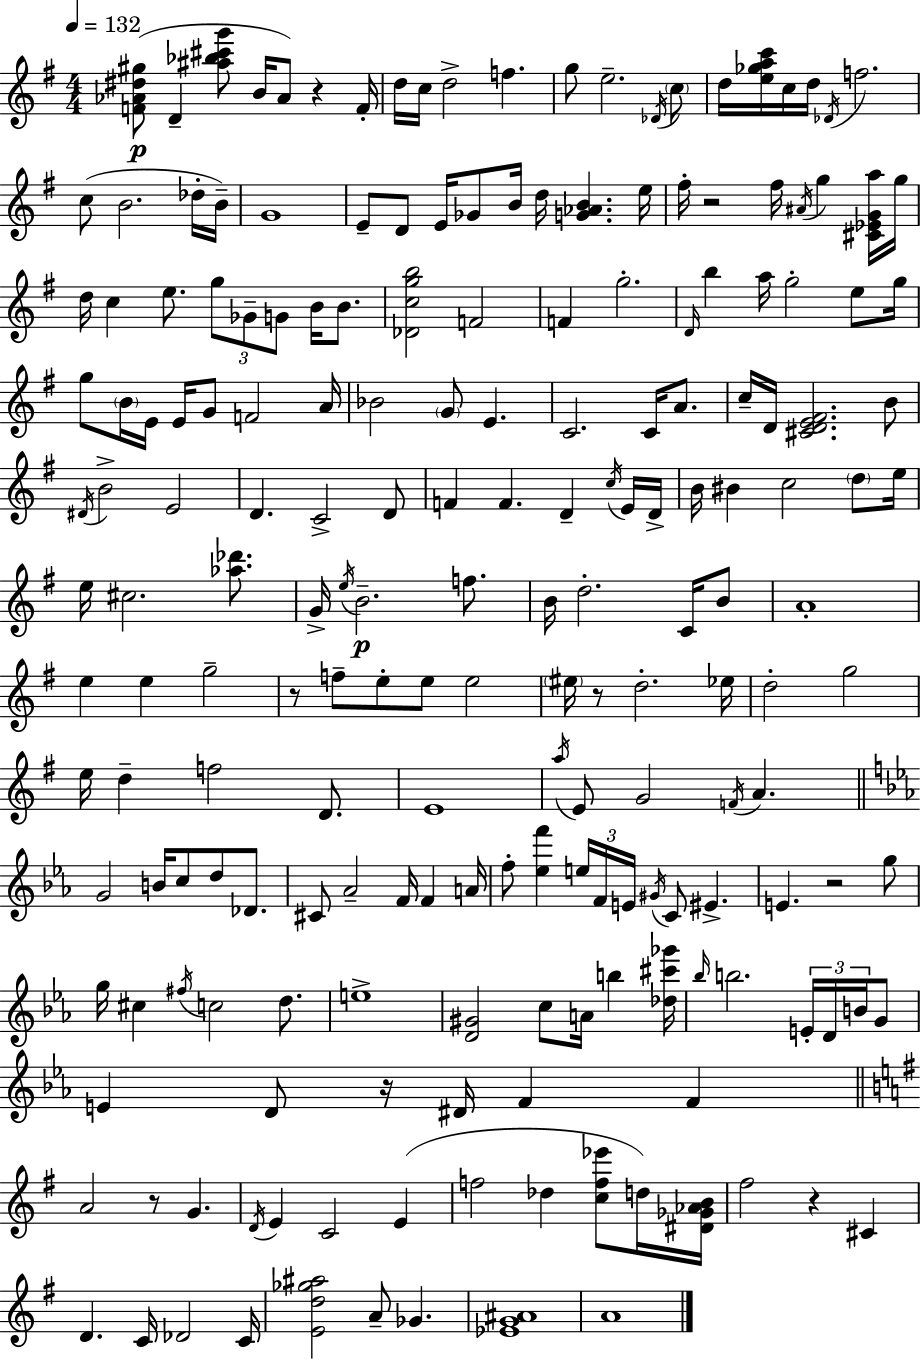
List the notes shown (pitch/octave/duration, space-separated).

[F4,Ab4,D#5,G#5]/e D4/q [A#5,Bb5,C#6,G6]/e B4/s Ab4/e R/q F4/s D5/s C5/s D5/h F5/q. G5/e E5/h. {Db4/s} C5/e D5/s [E5,Gb5,A5,C6]/s C5/s D5/s {Db4/s} F5/h. C5/e B4/h. Db5/s B4/s G4/w E4/e D4/e E4/s Gb4/e B4/s D5/s [G4,Ab4,B4]/q. E5/s F#5/s R/h F#5/s {A#4/s} G5/q [C#4,Eb4,G4,A5]/s G5/s D5/s C5/q E5/e. 3(G5/e Gb4/e G4/e) B4/s B4/e. [Db4,C5,G5,B5]/h F4/h F4/q G5/h. {D4/s} B5/q A5/s G5/h E5/e G5/s G5/e B4/s E4/s E4/s G4/e F4/h A4/s Bb4/h G4/e E4/q. C4/h. C4/s A4/e. C5/s D4/s [C#4,D4,E4,F#4]/h. B4/e {D#4/s} B4/h E4/h D4/q. C4/h D4/e F4/q F4/q. D4/q {C5/s} E4/s D4/s B4/s B#4/q C5/h D5/e E5/s E5/s C#5/h. [Ab5,Db6]/e. G4/s {E5/s} B4/h. F5/e. B4/s D5/h. C4/s B4/e A4/w E5/q E5/q G5/h R/e F5/e E5/e E5/e E5/h E#5/s R/e D5/h. Eb5/s D5/h G5/h E5/s D5/q F5/h D4/e. E4/w {A5/s} E4/e G4/h {F4/s} A4/q. G4/h B4/s C5/e D5/e Db4/e. C#4/e Ab4/h F4/s F4/q A4/s F5/e [Eb5,F6]/q 3(E5/s F4/s E4/s) {G#4/s} C4/e E#4/q. E4/q. R/h G5/e G5/s C#5/q {F#5/s} C5/h D5/e. E5/w [D4,G#4]/h C5/e A4/s B5/q [Db5,C#6,Gb6]/s {Bb5/s} B5/h. 3(E4/s D4/s B4/s) G4/e E4/q D4/e R/s D#4/s F4/q F4/q A4/h R/e G4/q. {D4/s} E4/q C4/h E4/q F5/h Db5/q [C5,F5,Eb6]/e D5/s [D#4,Gb4,Ab4,B4]/s F#5/h R/q C#4/q D4/q. C4/s Db4/h C4/s [E4,D5,Gb5,A#5]/h A4/e Gb4/q. [Eb4,G4,A#4]/w A4/w